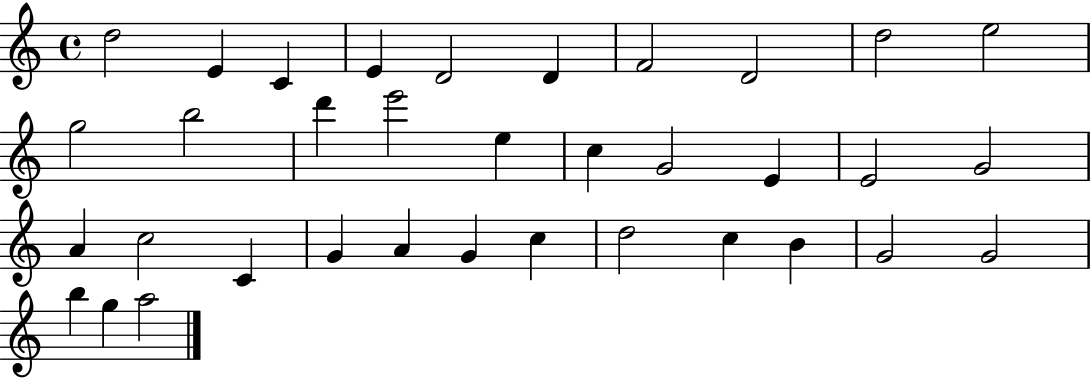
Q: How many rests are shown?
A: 0